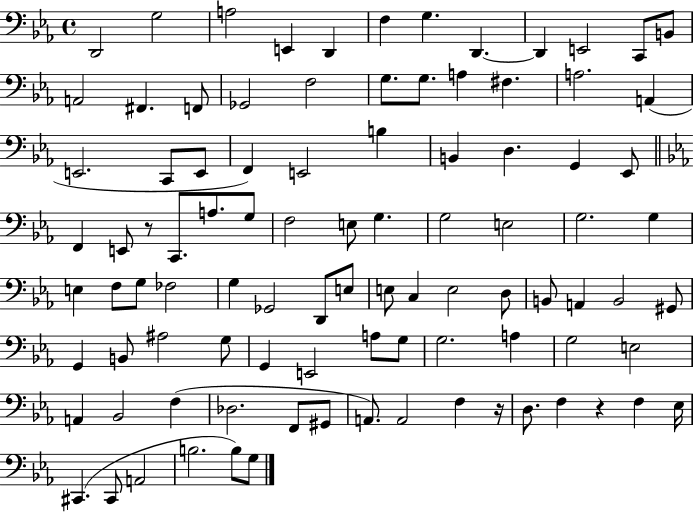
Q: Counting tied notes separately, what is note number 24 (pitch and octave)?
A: E2